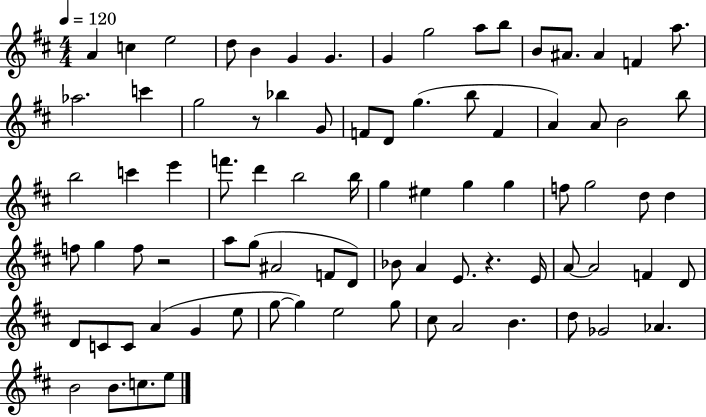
{
  \clef treble
  \numericTimeSignature
  \time 4/4
  \key d \major
  \tempo 4 = 120
  a'4 c''4 e''2 | d''8 b'4 g'4 g'4. | g'4 g''2 a''8 b''8 | b'8 ais'8. ais'4 f'4 a''8. | \break aes''2. c'''4 | g''2 r8 bes''4 g'8 | f'8 d'8 g''4.( b''8 f'4 | a'4) a'8 b'2 b''8 | \break b''2 c'''4 e'''4 | f'''8. d'''4 b''2 b''16 | g''4 eis''4 g''4 g''4 | f''8 g''2 d''8 d''4 | \break f''8 g''4 f''8 r2 | a''8 g''8( ais'2 f'8 d'8) | bes'8 a'4 e'8. r4. e'16 | a'8~ a'2 f'4 d'8 | \break d'8 c'8 c'8 a'4( g'4 e''8 | g''8~ g''4) e''2 g''8 | cis''8 a'2 b'4. | d''8 ges'2 aes'4. | \break b'2 b'8. c''8. e''8 | \bar "|."
}